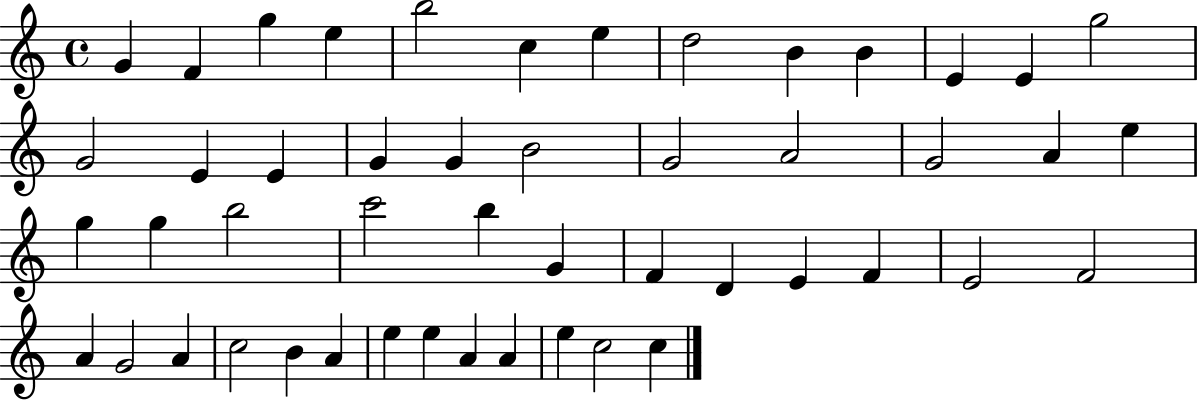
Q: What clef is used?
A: treble